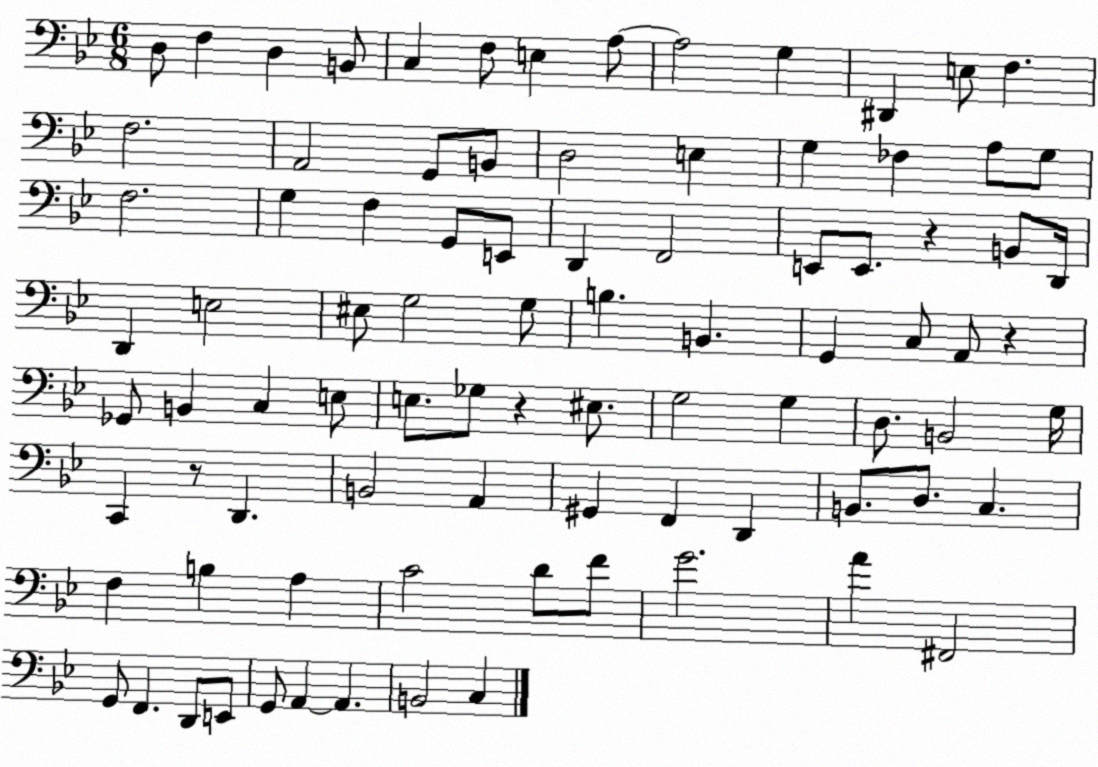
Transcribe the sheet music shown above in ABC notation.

X:1
T:
M:6/8
L:1/8
K:Bb clef=bass
D, F,2 D,2 =B,, | C,2 F, =E,2 A,- | A,4 G,2 | ^D,,2 =E, F,3 |
F,6 | A,,4 G,, =B,, | D,4 =E,2 | G,2 _F,2 A, G, |
F,6 | G,2 F,2 G,, =E,, | D,,2 F,,4 | =E,, =E,,3/2 z2 =B,, D,,/2 |
D,,2 =E,4 | ^E, G,4 G, | =B,3 =B,,3 | G,,2 C, A,, z2 |
_G,, =B,,2 C,2 =E, | =E,3/2 _G, z2 ^E,3/2 | G,4 G,2 | D,3/2 =B,,4 G,/2 |
C,,2 z D,,3 | =B,,4 A,,2 | ^G,,2 F,,2 D,,2 | =B,,3/2 D,3/2 C,3 |
F,2 =B,2 A,2 | C4 D F | G6 | A2 ^F,,4 |
G,, F,,3 D,, =E,, | G,, A,,2- A,,3 | =B,,4 C,2 |]